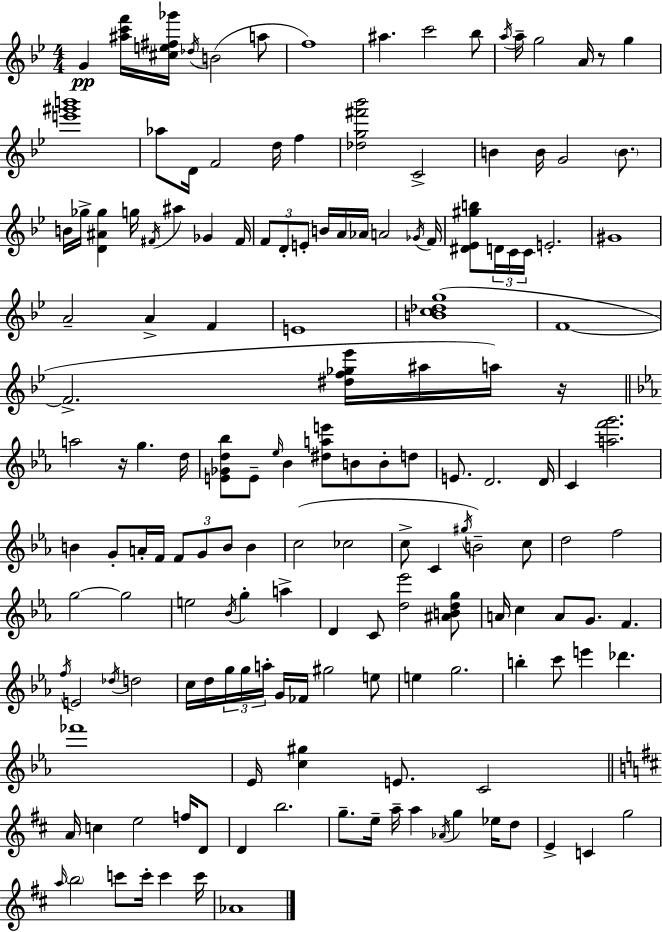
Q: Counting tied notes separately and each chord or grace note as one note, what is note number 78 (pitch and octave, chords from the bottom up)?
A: G4